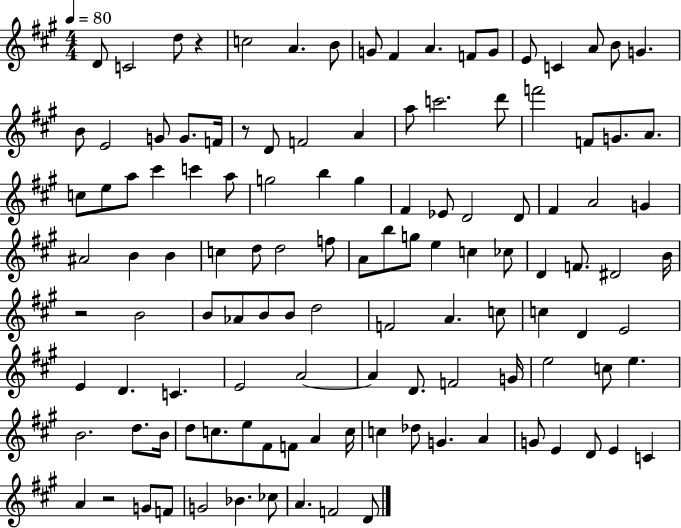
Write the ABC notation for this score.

X:1
T:
M:4/4
L:1/8
Q:1/4=80
K:A
D =C4 d z2 | =c4 A3 B | =G F2 A3 =F =G | E =C2 A B =G3 |
B E4 =G =G3/2 =F/2 | z D =F4 A2 | a =c'6 d' | =f'4 =F =G3/2 A3/2 |
=c e a ^c'2 =c'2 a | =g4 b2 =g2 | F2 _E D4 D | F2 A4 =G2 |
^A4 B2 B2 | =c2 d d4 =f | A b =g e2 =c2 _c | D2 =F3/2 ^D4 B/2 |
z4 B4 | B _A B B d4 | =F4 A3 =c | =c2 D2 E4 |
E2 D3 =C3 | E4 A4- | A2 D3/2 =F4 =G/2 | e4 =c e3 |
B6 d3/2 B/2 | d =c3/2 e F =F A2 =c/2 | =c2 _d =G3 A2 | =G E2 D E2 =C2 |
A2 z4 =G =F | =G4 _B3 _c | A3 =F4 D |]